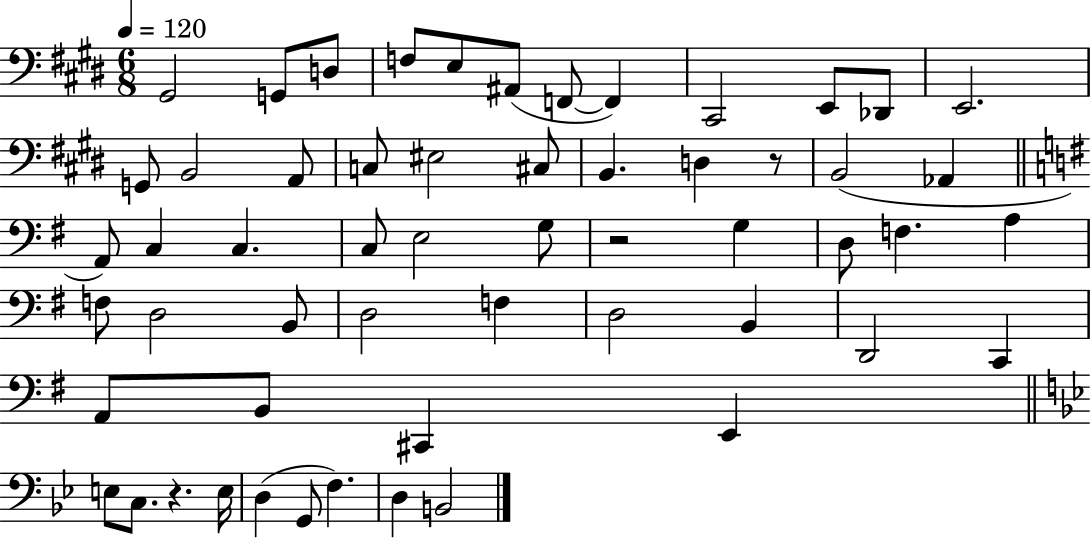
G#2/h G2/e D3/e F3/e E3/e A#2/e F2/e F2/q C#2/h E2/e Db2/e E2/h. G2/e B2/h A2/e C3/e E#3/h C#3/e B2/q. D3/q R/e B2/h Ab2/q A2/e C3/q C3/q. C3/e E3/h G3/e R/h G3/q D3/e F3/q. A3/q F3/e D3/h B2/e D3/h F3/q D3/h B2/q D2/h C2/q A2/e B2/e C#2/q E2/q E3/e C3/e. R/q. E3/s D3/q G2/e F3/q. D3/q B2/h